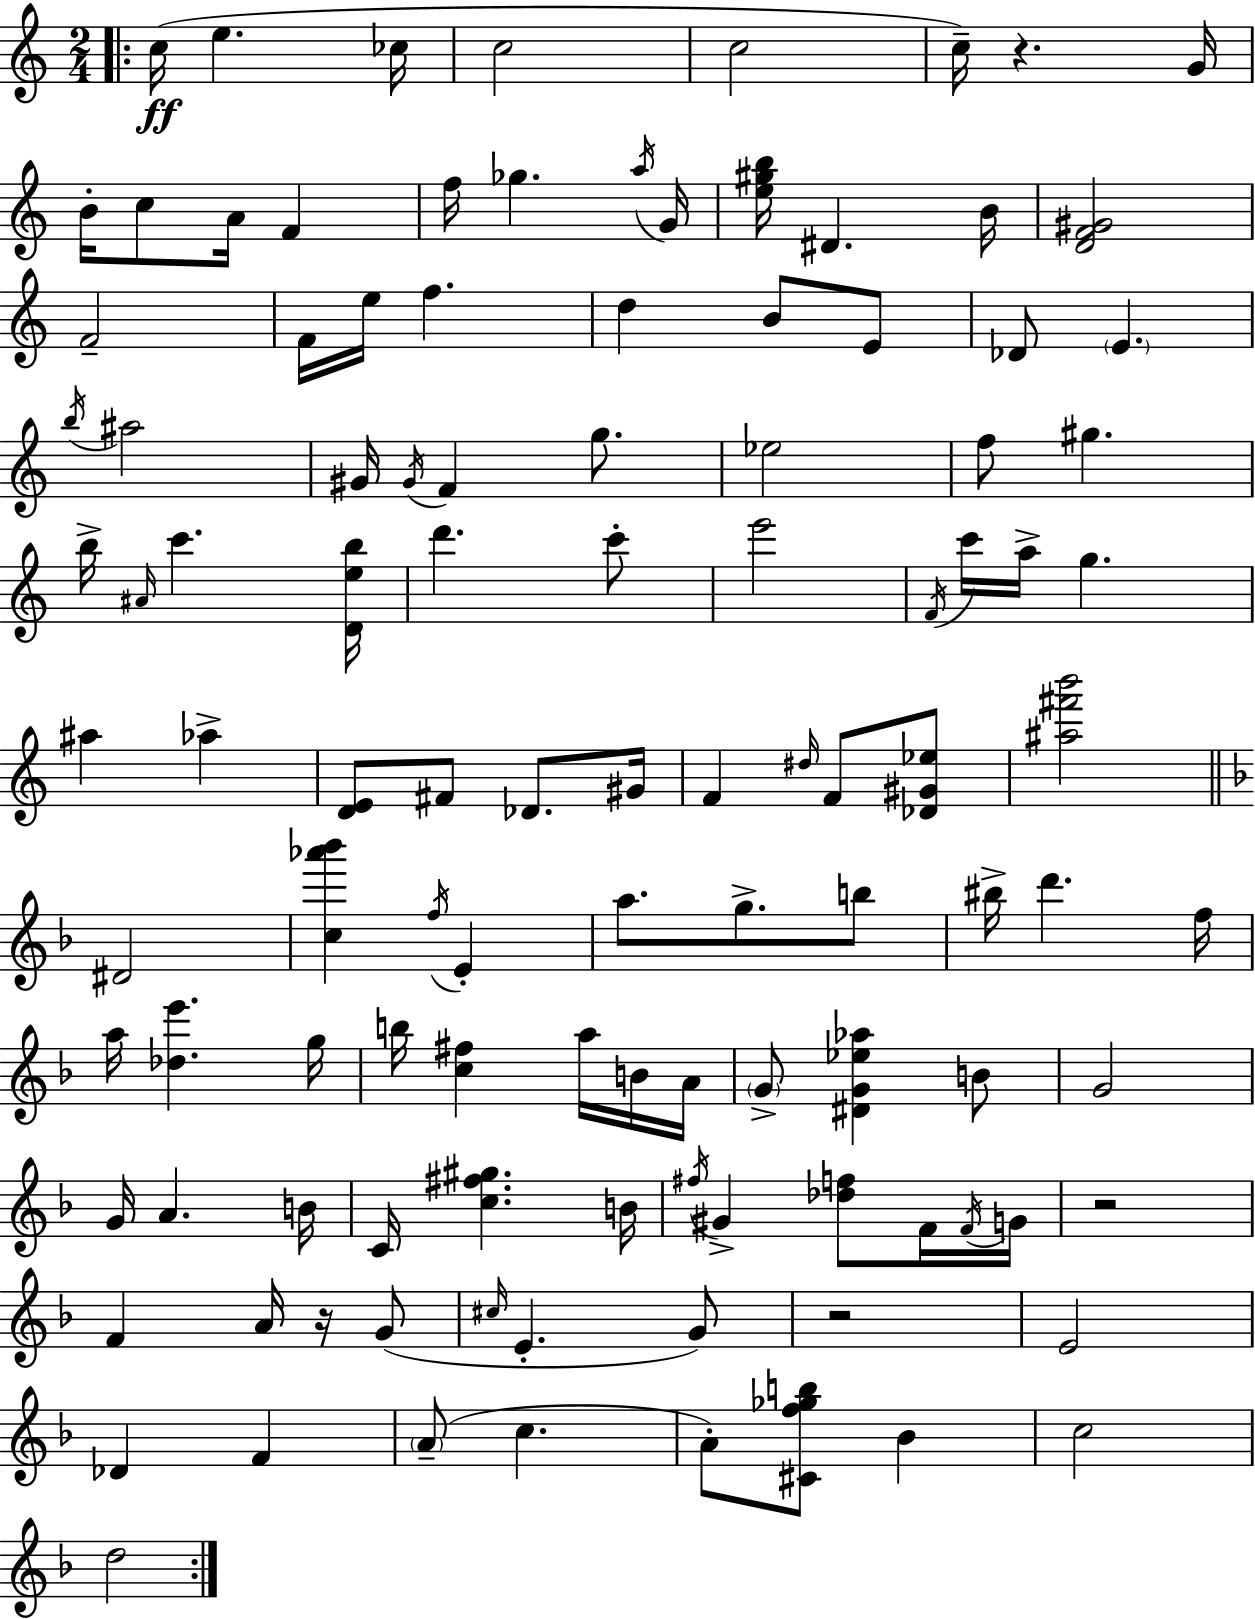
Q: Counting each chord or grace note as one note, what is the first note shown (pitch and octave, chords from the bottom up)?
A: C5